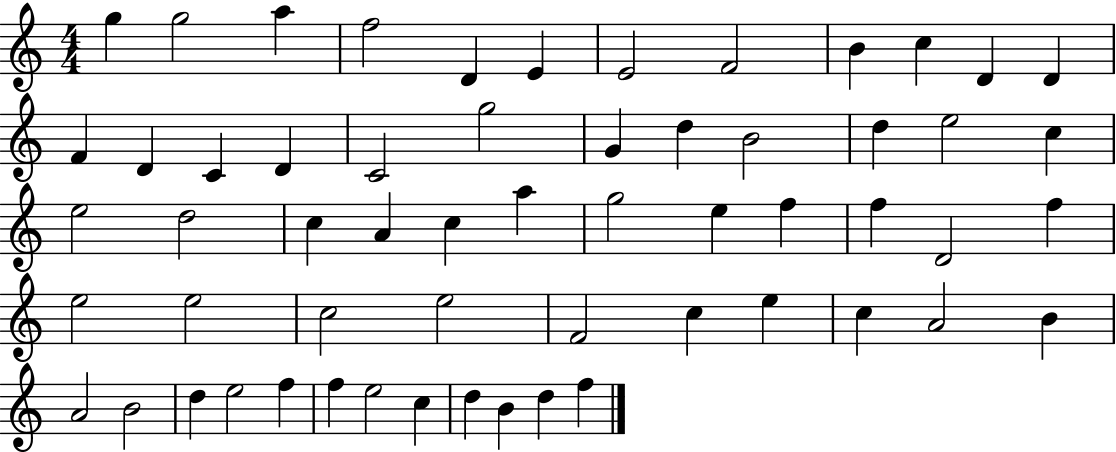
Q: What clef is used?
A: treble